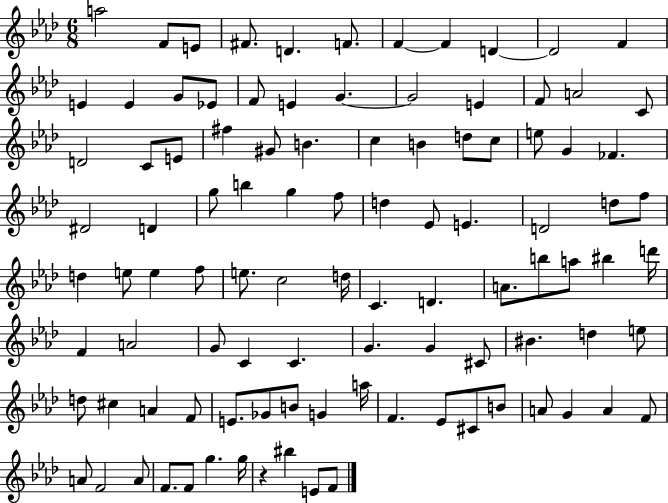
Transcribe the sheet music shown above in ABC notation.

X:1
T:
M:6/8
L:1/8
K:Ab
=a4 F =E | ^F3/2 =D3 =F3/2 | F2- F2 =D2- | =D4 F2 |
=E2 =E2 G _E | F =E2 G3- | G4 =E2 | F =A4 C |
=D4 C =E | ^f2 ^G =B3 | c2 =B2 =d c | =e G2 _F3 |
^D4 =D2 | g =b2 g2 f | =d2 E =E3 | =D4 =d f |
=d2 =e =e2 f | =e3/2 c4 =d/2 | C3 =D3 | =A3/2 =b =a ^b2 =d'/2 |
F2 =A4 | G C2 C3 | G3 G2 ^C | ^B3 =d2 =e |
=d ^c2 =A2 F | =E3/2 _G =B =G2 =a/2 | F3 E ^C =B | =A G2 =A2 F |
=A F4 =A | F3/2 F g3 g/2 | z2 ^b2 =E F |]